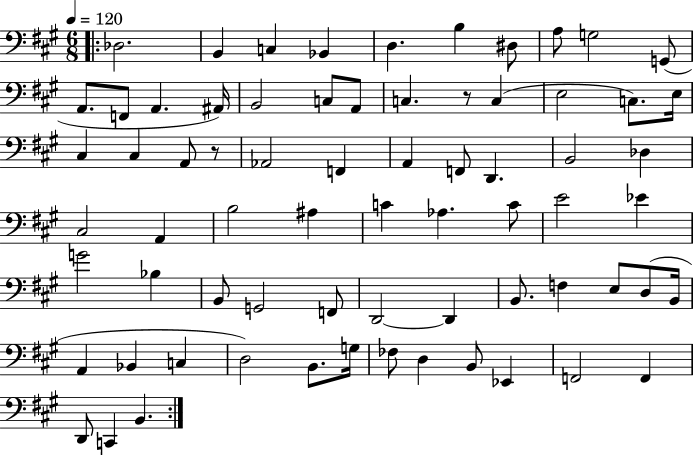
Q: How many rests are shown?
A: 2